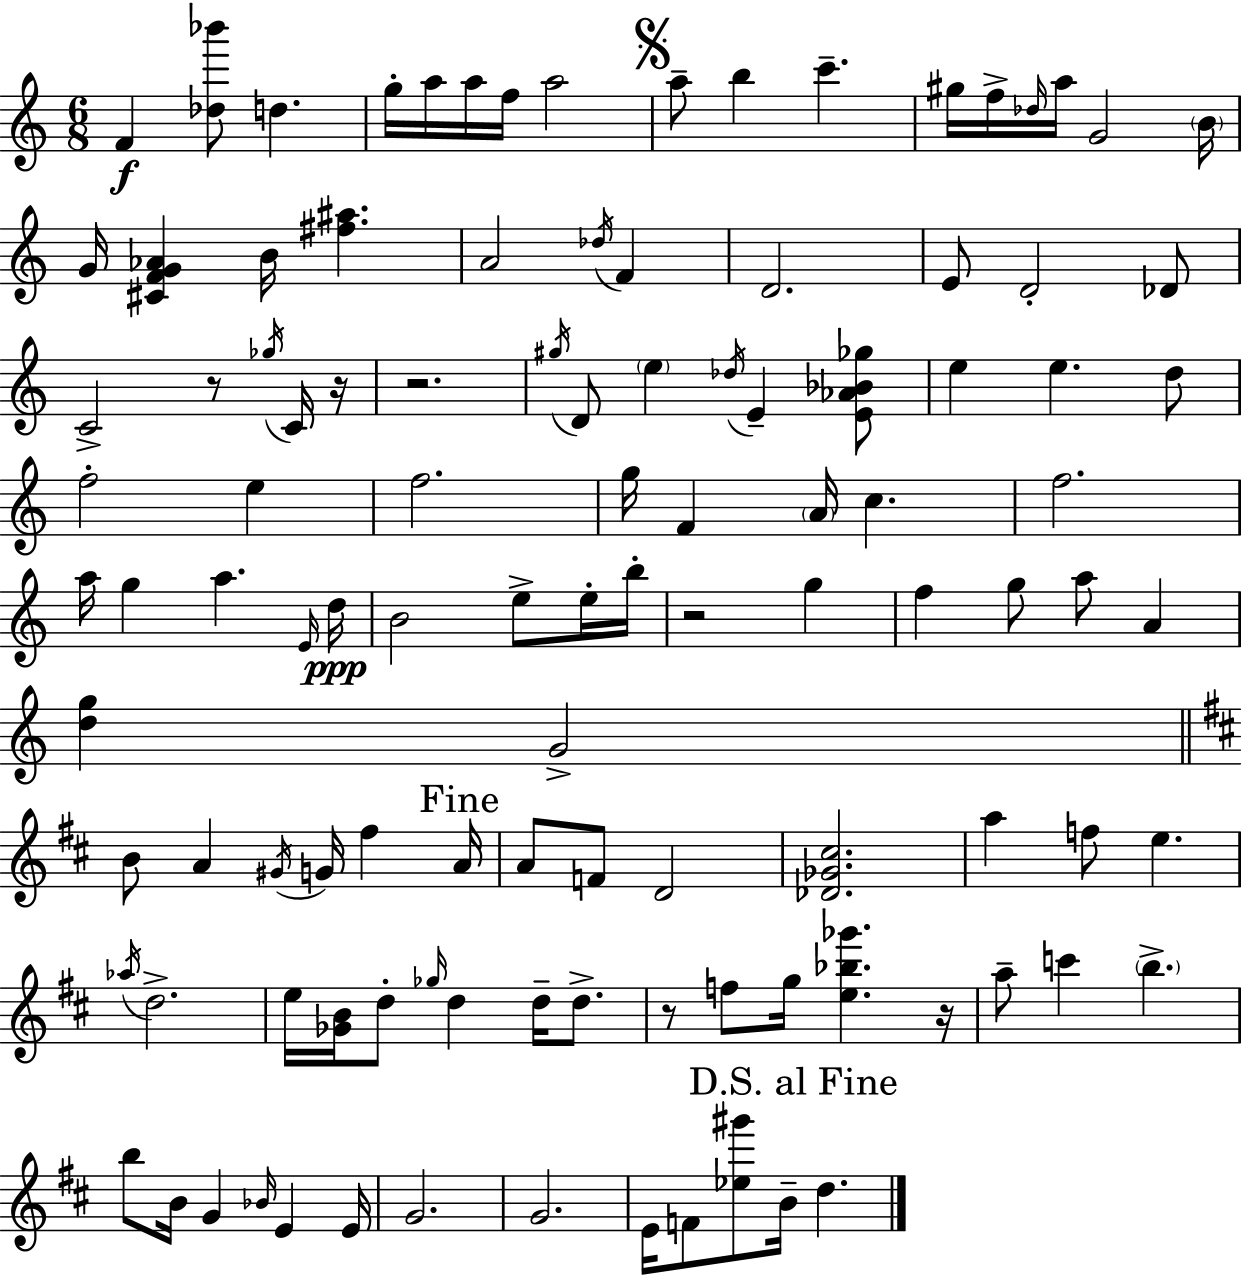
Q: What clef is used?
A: treble